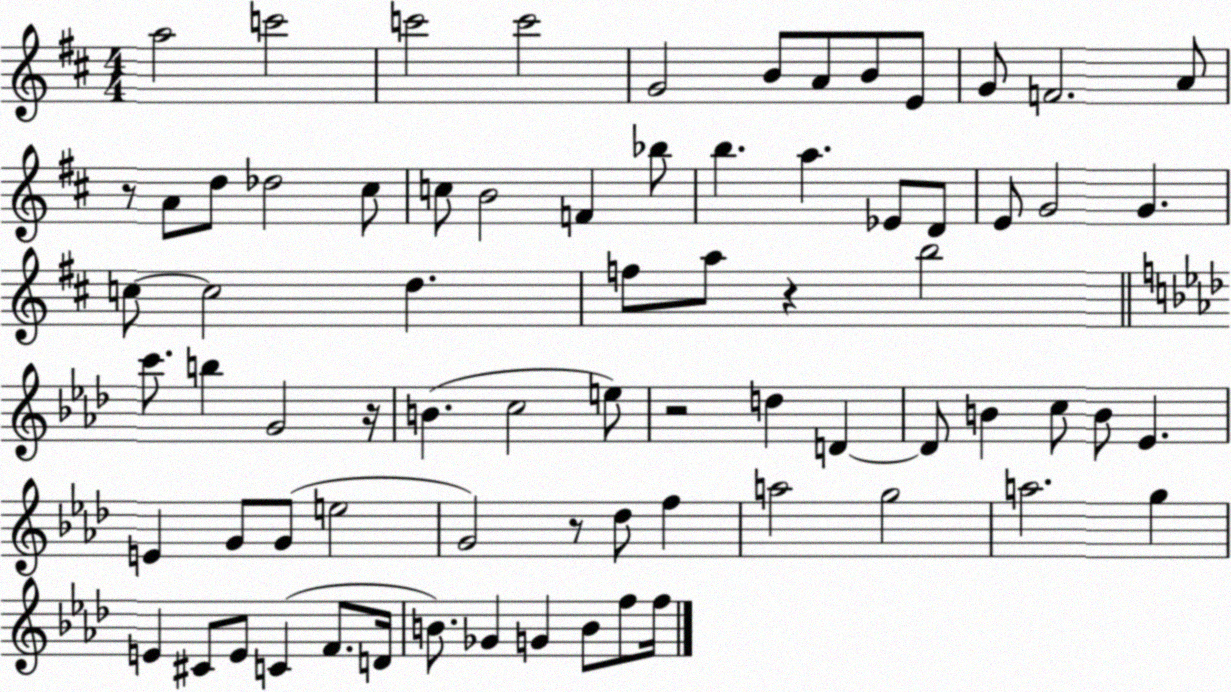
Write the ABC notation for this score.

X:1
T:
M:4/4
L:1/8
K:D
a4 =c'4 | =c'4 =c'4 | G4 B A B E | G =F6 A |
z A d _d4 c | =c B4 =F2 _b | b3 a3 _E D | E G4 G3 |
=c- =c4 d3 | =f a z2 b4 ||
K:Ab
c'3/2 =b2 G4 z/2 | (=B3 c4 =e) | z4 =d2 =D2- | =D =B2 c =B E3 |
=E2 G (G =e4 | G4) z d f2 | =a4 g4 | =a6 g2 |
=E2 ^C =E (=C2 F3/2 =D/2 | =B3/2) _G2 =G2 =B f f/2 |]